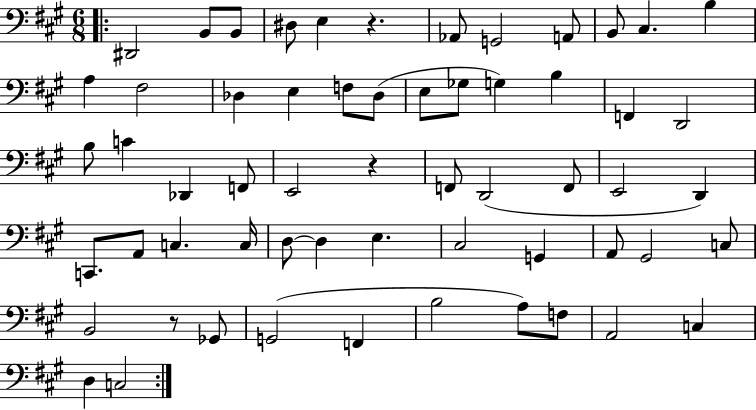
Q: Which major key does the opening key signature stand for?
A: A major